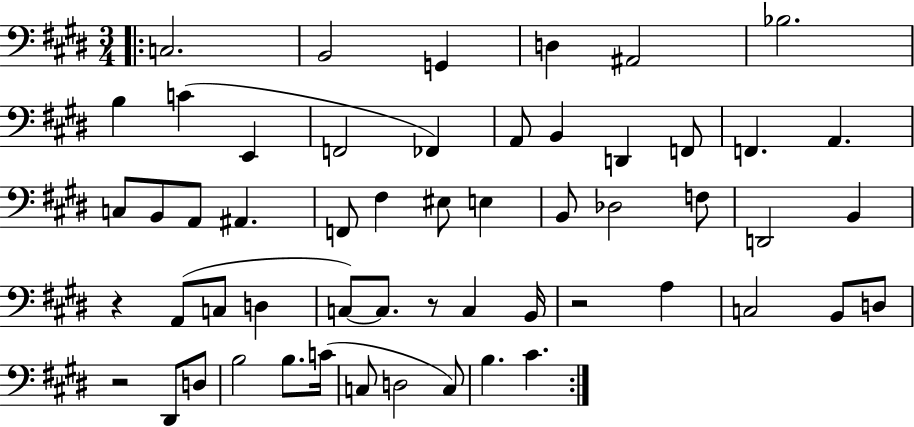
X:1
T:
M:3/4
L:1/8
K:E clef=bass
|: =C,6 | B,,4 =G,,2 | =D,2 ^A,,4 | _B,6 |
B,2 (=C2 E,,2 | =F,,4 _F,,2) | A,, B,,2 =D,,2 =F,, | =F,,3 A,,3 |
=C, B,, A,, ^A,,3 | =F,, ^F,2 ^E, =E,2 | B,, _D,4 =F, | =D,,4 B,,2 |
z2 (A,, =C, =D,2 | =C,-) =C,3/2 z =C,2 B,,/2 | z4 A,2 | =C,4 B,, =D, |
z4 D,, =D, | B,4 B,3/2 (=C/2 | =C, =D,4 =C,) | B,3 C3 :|